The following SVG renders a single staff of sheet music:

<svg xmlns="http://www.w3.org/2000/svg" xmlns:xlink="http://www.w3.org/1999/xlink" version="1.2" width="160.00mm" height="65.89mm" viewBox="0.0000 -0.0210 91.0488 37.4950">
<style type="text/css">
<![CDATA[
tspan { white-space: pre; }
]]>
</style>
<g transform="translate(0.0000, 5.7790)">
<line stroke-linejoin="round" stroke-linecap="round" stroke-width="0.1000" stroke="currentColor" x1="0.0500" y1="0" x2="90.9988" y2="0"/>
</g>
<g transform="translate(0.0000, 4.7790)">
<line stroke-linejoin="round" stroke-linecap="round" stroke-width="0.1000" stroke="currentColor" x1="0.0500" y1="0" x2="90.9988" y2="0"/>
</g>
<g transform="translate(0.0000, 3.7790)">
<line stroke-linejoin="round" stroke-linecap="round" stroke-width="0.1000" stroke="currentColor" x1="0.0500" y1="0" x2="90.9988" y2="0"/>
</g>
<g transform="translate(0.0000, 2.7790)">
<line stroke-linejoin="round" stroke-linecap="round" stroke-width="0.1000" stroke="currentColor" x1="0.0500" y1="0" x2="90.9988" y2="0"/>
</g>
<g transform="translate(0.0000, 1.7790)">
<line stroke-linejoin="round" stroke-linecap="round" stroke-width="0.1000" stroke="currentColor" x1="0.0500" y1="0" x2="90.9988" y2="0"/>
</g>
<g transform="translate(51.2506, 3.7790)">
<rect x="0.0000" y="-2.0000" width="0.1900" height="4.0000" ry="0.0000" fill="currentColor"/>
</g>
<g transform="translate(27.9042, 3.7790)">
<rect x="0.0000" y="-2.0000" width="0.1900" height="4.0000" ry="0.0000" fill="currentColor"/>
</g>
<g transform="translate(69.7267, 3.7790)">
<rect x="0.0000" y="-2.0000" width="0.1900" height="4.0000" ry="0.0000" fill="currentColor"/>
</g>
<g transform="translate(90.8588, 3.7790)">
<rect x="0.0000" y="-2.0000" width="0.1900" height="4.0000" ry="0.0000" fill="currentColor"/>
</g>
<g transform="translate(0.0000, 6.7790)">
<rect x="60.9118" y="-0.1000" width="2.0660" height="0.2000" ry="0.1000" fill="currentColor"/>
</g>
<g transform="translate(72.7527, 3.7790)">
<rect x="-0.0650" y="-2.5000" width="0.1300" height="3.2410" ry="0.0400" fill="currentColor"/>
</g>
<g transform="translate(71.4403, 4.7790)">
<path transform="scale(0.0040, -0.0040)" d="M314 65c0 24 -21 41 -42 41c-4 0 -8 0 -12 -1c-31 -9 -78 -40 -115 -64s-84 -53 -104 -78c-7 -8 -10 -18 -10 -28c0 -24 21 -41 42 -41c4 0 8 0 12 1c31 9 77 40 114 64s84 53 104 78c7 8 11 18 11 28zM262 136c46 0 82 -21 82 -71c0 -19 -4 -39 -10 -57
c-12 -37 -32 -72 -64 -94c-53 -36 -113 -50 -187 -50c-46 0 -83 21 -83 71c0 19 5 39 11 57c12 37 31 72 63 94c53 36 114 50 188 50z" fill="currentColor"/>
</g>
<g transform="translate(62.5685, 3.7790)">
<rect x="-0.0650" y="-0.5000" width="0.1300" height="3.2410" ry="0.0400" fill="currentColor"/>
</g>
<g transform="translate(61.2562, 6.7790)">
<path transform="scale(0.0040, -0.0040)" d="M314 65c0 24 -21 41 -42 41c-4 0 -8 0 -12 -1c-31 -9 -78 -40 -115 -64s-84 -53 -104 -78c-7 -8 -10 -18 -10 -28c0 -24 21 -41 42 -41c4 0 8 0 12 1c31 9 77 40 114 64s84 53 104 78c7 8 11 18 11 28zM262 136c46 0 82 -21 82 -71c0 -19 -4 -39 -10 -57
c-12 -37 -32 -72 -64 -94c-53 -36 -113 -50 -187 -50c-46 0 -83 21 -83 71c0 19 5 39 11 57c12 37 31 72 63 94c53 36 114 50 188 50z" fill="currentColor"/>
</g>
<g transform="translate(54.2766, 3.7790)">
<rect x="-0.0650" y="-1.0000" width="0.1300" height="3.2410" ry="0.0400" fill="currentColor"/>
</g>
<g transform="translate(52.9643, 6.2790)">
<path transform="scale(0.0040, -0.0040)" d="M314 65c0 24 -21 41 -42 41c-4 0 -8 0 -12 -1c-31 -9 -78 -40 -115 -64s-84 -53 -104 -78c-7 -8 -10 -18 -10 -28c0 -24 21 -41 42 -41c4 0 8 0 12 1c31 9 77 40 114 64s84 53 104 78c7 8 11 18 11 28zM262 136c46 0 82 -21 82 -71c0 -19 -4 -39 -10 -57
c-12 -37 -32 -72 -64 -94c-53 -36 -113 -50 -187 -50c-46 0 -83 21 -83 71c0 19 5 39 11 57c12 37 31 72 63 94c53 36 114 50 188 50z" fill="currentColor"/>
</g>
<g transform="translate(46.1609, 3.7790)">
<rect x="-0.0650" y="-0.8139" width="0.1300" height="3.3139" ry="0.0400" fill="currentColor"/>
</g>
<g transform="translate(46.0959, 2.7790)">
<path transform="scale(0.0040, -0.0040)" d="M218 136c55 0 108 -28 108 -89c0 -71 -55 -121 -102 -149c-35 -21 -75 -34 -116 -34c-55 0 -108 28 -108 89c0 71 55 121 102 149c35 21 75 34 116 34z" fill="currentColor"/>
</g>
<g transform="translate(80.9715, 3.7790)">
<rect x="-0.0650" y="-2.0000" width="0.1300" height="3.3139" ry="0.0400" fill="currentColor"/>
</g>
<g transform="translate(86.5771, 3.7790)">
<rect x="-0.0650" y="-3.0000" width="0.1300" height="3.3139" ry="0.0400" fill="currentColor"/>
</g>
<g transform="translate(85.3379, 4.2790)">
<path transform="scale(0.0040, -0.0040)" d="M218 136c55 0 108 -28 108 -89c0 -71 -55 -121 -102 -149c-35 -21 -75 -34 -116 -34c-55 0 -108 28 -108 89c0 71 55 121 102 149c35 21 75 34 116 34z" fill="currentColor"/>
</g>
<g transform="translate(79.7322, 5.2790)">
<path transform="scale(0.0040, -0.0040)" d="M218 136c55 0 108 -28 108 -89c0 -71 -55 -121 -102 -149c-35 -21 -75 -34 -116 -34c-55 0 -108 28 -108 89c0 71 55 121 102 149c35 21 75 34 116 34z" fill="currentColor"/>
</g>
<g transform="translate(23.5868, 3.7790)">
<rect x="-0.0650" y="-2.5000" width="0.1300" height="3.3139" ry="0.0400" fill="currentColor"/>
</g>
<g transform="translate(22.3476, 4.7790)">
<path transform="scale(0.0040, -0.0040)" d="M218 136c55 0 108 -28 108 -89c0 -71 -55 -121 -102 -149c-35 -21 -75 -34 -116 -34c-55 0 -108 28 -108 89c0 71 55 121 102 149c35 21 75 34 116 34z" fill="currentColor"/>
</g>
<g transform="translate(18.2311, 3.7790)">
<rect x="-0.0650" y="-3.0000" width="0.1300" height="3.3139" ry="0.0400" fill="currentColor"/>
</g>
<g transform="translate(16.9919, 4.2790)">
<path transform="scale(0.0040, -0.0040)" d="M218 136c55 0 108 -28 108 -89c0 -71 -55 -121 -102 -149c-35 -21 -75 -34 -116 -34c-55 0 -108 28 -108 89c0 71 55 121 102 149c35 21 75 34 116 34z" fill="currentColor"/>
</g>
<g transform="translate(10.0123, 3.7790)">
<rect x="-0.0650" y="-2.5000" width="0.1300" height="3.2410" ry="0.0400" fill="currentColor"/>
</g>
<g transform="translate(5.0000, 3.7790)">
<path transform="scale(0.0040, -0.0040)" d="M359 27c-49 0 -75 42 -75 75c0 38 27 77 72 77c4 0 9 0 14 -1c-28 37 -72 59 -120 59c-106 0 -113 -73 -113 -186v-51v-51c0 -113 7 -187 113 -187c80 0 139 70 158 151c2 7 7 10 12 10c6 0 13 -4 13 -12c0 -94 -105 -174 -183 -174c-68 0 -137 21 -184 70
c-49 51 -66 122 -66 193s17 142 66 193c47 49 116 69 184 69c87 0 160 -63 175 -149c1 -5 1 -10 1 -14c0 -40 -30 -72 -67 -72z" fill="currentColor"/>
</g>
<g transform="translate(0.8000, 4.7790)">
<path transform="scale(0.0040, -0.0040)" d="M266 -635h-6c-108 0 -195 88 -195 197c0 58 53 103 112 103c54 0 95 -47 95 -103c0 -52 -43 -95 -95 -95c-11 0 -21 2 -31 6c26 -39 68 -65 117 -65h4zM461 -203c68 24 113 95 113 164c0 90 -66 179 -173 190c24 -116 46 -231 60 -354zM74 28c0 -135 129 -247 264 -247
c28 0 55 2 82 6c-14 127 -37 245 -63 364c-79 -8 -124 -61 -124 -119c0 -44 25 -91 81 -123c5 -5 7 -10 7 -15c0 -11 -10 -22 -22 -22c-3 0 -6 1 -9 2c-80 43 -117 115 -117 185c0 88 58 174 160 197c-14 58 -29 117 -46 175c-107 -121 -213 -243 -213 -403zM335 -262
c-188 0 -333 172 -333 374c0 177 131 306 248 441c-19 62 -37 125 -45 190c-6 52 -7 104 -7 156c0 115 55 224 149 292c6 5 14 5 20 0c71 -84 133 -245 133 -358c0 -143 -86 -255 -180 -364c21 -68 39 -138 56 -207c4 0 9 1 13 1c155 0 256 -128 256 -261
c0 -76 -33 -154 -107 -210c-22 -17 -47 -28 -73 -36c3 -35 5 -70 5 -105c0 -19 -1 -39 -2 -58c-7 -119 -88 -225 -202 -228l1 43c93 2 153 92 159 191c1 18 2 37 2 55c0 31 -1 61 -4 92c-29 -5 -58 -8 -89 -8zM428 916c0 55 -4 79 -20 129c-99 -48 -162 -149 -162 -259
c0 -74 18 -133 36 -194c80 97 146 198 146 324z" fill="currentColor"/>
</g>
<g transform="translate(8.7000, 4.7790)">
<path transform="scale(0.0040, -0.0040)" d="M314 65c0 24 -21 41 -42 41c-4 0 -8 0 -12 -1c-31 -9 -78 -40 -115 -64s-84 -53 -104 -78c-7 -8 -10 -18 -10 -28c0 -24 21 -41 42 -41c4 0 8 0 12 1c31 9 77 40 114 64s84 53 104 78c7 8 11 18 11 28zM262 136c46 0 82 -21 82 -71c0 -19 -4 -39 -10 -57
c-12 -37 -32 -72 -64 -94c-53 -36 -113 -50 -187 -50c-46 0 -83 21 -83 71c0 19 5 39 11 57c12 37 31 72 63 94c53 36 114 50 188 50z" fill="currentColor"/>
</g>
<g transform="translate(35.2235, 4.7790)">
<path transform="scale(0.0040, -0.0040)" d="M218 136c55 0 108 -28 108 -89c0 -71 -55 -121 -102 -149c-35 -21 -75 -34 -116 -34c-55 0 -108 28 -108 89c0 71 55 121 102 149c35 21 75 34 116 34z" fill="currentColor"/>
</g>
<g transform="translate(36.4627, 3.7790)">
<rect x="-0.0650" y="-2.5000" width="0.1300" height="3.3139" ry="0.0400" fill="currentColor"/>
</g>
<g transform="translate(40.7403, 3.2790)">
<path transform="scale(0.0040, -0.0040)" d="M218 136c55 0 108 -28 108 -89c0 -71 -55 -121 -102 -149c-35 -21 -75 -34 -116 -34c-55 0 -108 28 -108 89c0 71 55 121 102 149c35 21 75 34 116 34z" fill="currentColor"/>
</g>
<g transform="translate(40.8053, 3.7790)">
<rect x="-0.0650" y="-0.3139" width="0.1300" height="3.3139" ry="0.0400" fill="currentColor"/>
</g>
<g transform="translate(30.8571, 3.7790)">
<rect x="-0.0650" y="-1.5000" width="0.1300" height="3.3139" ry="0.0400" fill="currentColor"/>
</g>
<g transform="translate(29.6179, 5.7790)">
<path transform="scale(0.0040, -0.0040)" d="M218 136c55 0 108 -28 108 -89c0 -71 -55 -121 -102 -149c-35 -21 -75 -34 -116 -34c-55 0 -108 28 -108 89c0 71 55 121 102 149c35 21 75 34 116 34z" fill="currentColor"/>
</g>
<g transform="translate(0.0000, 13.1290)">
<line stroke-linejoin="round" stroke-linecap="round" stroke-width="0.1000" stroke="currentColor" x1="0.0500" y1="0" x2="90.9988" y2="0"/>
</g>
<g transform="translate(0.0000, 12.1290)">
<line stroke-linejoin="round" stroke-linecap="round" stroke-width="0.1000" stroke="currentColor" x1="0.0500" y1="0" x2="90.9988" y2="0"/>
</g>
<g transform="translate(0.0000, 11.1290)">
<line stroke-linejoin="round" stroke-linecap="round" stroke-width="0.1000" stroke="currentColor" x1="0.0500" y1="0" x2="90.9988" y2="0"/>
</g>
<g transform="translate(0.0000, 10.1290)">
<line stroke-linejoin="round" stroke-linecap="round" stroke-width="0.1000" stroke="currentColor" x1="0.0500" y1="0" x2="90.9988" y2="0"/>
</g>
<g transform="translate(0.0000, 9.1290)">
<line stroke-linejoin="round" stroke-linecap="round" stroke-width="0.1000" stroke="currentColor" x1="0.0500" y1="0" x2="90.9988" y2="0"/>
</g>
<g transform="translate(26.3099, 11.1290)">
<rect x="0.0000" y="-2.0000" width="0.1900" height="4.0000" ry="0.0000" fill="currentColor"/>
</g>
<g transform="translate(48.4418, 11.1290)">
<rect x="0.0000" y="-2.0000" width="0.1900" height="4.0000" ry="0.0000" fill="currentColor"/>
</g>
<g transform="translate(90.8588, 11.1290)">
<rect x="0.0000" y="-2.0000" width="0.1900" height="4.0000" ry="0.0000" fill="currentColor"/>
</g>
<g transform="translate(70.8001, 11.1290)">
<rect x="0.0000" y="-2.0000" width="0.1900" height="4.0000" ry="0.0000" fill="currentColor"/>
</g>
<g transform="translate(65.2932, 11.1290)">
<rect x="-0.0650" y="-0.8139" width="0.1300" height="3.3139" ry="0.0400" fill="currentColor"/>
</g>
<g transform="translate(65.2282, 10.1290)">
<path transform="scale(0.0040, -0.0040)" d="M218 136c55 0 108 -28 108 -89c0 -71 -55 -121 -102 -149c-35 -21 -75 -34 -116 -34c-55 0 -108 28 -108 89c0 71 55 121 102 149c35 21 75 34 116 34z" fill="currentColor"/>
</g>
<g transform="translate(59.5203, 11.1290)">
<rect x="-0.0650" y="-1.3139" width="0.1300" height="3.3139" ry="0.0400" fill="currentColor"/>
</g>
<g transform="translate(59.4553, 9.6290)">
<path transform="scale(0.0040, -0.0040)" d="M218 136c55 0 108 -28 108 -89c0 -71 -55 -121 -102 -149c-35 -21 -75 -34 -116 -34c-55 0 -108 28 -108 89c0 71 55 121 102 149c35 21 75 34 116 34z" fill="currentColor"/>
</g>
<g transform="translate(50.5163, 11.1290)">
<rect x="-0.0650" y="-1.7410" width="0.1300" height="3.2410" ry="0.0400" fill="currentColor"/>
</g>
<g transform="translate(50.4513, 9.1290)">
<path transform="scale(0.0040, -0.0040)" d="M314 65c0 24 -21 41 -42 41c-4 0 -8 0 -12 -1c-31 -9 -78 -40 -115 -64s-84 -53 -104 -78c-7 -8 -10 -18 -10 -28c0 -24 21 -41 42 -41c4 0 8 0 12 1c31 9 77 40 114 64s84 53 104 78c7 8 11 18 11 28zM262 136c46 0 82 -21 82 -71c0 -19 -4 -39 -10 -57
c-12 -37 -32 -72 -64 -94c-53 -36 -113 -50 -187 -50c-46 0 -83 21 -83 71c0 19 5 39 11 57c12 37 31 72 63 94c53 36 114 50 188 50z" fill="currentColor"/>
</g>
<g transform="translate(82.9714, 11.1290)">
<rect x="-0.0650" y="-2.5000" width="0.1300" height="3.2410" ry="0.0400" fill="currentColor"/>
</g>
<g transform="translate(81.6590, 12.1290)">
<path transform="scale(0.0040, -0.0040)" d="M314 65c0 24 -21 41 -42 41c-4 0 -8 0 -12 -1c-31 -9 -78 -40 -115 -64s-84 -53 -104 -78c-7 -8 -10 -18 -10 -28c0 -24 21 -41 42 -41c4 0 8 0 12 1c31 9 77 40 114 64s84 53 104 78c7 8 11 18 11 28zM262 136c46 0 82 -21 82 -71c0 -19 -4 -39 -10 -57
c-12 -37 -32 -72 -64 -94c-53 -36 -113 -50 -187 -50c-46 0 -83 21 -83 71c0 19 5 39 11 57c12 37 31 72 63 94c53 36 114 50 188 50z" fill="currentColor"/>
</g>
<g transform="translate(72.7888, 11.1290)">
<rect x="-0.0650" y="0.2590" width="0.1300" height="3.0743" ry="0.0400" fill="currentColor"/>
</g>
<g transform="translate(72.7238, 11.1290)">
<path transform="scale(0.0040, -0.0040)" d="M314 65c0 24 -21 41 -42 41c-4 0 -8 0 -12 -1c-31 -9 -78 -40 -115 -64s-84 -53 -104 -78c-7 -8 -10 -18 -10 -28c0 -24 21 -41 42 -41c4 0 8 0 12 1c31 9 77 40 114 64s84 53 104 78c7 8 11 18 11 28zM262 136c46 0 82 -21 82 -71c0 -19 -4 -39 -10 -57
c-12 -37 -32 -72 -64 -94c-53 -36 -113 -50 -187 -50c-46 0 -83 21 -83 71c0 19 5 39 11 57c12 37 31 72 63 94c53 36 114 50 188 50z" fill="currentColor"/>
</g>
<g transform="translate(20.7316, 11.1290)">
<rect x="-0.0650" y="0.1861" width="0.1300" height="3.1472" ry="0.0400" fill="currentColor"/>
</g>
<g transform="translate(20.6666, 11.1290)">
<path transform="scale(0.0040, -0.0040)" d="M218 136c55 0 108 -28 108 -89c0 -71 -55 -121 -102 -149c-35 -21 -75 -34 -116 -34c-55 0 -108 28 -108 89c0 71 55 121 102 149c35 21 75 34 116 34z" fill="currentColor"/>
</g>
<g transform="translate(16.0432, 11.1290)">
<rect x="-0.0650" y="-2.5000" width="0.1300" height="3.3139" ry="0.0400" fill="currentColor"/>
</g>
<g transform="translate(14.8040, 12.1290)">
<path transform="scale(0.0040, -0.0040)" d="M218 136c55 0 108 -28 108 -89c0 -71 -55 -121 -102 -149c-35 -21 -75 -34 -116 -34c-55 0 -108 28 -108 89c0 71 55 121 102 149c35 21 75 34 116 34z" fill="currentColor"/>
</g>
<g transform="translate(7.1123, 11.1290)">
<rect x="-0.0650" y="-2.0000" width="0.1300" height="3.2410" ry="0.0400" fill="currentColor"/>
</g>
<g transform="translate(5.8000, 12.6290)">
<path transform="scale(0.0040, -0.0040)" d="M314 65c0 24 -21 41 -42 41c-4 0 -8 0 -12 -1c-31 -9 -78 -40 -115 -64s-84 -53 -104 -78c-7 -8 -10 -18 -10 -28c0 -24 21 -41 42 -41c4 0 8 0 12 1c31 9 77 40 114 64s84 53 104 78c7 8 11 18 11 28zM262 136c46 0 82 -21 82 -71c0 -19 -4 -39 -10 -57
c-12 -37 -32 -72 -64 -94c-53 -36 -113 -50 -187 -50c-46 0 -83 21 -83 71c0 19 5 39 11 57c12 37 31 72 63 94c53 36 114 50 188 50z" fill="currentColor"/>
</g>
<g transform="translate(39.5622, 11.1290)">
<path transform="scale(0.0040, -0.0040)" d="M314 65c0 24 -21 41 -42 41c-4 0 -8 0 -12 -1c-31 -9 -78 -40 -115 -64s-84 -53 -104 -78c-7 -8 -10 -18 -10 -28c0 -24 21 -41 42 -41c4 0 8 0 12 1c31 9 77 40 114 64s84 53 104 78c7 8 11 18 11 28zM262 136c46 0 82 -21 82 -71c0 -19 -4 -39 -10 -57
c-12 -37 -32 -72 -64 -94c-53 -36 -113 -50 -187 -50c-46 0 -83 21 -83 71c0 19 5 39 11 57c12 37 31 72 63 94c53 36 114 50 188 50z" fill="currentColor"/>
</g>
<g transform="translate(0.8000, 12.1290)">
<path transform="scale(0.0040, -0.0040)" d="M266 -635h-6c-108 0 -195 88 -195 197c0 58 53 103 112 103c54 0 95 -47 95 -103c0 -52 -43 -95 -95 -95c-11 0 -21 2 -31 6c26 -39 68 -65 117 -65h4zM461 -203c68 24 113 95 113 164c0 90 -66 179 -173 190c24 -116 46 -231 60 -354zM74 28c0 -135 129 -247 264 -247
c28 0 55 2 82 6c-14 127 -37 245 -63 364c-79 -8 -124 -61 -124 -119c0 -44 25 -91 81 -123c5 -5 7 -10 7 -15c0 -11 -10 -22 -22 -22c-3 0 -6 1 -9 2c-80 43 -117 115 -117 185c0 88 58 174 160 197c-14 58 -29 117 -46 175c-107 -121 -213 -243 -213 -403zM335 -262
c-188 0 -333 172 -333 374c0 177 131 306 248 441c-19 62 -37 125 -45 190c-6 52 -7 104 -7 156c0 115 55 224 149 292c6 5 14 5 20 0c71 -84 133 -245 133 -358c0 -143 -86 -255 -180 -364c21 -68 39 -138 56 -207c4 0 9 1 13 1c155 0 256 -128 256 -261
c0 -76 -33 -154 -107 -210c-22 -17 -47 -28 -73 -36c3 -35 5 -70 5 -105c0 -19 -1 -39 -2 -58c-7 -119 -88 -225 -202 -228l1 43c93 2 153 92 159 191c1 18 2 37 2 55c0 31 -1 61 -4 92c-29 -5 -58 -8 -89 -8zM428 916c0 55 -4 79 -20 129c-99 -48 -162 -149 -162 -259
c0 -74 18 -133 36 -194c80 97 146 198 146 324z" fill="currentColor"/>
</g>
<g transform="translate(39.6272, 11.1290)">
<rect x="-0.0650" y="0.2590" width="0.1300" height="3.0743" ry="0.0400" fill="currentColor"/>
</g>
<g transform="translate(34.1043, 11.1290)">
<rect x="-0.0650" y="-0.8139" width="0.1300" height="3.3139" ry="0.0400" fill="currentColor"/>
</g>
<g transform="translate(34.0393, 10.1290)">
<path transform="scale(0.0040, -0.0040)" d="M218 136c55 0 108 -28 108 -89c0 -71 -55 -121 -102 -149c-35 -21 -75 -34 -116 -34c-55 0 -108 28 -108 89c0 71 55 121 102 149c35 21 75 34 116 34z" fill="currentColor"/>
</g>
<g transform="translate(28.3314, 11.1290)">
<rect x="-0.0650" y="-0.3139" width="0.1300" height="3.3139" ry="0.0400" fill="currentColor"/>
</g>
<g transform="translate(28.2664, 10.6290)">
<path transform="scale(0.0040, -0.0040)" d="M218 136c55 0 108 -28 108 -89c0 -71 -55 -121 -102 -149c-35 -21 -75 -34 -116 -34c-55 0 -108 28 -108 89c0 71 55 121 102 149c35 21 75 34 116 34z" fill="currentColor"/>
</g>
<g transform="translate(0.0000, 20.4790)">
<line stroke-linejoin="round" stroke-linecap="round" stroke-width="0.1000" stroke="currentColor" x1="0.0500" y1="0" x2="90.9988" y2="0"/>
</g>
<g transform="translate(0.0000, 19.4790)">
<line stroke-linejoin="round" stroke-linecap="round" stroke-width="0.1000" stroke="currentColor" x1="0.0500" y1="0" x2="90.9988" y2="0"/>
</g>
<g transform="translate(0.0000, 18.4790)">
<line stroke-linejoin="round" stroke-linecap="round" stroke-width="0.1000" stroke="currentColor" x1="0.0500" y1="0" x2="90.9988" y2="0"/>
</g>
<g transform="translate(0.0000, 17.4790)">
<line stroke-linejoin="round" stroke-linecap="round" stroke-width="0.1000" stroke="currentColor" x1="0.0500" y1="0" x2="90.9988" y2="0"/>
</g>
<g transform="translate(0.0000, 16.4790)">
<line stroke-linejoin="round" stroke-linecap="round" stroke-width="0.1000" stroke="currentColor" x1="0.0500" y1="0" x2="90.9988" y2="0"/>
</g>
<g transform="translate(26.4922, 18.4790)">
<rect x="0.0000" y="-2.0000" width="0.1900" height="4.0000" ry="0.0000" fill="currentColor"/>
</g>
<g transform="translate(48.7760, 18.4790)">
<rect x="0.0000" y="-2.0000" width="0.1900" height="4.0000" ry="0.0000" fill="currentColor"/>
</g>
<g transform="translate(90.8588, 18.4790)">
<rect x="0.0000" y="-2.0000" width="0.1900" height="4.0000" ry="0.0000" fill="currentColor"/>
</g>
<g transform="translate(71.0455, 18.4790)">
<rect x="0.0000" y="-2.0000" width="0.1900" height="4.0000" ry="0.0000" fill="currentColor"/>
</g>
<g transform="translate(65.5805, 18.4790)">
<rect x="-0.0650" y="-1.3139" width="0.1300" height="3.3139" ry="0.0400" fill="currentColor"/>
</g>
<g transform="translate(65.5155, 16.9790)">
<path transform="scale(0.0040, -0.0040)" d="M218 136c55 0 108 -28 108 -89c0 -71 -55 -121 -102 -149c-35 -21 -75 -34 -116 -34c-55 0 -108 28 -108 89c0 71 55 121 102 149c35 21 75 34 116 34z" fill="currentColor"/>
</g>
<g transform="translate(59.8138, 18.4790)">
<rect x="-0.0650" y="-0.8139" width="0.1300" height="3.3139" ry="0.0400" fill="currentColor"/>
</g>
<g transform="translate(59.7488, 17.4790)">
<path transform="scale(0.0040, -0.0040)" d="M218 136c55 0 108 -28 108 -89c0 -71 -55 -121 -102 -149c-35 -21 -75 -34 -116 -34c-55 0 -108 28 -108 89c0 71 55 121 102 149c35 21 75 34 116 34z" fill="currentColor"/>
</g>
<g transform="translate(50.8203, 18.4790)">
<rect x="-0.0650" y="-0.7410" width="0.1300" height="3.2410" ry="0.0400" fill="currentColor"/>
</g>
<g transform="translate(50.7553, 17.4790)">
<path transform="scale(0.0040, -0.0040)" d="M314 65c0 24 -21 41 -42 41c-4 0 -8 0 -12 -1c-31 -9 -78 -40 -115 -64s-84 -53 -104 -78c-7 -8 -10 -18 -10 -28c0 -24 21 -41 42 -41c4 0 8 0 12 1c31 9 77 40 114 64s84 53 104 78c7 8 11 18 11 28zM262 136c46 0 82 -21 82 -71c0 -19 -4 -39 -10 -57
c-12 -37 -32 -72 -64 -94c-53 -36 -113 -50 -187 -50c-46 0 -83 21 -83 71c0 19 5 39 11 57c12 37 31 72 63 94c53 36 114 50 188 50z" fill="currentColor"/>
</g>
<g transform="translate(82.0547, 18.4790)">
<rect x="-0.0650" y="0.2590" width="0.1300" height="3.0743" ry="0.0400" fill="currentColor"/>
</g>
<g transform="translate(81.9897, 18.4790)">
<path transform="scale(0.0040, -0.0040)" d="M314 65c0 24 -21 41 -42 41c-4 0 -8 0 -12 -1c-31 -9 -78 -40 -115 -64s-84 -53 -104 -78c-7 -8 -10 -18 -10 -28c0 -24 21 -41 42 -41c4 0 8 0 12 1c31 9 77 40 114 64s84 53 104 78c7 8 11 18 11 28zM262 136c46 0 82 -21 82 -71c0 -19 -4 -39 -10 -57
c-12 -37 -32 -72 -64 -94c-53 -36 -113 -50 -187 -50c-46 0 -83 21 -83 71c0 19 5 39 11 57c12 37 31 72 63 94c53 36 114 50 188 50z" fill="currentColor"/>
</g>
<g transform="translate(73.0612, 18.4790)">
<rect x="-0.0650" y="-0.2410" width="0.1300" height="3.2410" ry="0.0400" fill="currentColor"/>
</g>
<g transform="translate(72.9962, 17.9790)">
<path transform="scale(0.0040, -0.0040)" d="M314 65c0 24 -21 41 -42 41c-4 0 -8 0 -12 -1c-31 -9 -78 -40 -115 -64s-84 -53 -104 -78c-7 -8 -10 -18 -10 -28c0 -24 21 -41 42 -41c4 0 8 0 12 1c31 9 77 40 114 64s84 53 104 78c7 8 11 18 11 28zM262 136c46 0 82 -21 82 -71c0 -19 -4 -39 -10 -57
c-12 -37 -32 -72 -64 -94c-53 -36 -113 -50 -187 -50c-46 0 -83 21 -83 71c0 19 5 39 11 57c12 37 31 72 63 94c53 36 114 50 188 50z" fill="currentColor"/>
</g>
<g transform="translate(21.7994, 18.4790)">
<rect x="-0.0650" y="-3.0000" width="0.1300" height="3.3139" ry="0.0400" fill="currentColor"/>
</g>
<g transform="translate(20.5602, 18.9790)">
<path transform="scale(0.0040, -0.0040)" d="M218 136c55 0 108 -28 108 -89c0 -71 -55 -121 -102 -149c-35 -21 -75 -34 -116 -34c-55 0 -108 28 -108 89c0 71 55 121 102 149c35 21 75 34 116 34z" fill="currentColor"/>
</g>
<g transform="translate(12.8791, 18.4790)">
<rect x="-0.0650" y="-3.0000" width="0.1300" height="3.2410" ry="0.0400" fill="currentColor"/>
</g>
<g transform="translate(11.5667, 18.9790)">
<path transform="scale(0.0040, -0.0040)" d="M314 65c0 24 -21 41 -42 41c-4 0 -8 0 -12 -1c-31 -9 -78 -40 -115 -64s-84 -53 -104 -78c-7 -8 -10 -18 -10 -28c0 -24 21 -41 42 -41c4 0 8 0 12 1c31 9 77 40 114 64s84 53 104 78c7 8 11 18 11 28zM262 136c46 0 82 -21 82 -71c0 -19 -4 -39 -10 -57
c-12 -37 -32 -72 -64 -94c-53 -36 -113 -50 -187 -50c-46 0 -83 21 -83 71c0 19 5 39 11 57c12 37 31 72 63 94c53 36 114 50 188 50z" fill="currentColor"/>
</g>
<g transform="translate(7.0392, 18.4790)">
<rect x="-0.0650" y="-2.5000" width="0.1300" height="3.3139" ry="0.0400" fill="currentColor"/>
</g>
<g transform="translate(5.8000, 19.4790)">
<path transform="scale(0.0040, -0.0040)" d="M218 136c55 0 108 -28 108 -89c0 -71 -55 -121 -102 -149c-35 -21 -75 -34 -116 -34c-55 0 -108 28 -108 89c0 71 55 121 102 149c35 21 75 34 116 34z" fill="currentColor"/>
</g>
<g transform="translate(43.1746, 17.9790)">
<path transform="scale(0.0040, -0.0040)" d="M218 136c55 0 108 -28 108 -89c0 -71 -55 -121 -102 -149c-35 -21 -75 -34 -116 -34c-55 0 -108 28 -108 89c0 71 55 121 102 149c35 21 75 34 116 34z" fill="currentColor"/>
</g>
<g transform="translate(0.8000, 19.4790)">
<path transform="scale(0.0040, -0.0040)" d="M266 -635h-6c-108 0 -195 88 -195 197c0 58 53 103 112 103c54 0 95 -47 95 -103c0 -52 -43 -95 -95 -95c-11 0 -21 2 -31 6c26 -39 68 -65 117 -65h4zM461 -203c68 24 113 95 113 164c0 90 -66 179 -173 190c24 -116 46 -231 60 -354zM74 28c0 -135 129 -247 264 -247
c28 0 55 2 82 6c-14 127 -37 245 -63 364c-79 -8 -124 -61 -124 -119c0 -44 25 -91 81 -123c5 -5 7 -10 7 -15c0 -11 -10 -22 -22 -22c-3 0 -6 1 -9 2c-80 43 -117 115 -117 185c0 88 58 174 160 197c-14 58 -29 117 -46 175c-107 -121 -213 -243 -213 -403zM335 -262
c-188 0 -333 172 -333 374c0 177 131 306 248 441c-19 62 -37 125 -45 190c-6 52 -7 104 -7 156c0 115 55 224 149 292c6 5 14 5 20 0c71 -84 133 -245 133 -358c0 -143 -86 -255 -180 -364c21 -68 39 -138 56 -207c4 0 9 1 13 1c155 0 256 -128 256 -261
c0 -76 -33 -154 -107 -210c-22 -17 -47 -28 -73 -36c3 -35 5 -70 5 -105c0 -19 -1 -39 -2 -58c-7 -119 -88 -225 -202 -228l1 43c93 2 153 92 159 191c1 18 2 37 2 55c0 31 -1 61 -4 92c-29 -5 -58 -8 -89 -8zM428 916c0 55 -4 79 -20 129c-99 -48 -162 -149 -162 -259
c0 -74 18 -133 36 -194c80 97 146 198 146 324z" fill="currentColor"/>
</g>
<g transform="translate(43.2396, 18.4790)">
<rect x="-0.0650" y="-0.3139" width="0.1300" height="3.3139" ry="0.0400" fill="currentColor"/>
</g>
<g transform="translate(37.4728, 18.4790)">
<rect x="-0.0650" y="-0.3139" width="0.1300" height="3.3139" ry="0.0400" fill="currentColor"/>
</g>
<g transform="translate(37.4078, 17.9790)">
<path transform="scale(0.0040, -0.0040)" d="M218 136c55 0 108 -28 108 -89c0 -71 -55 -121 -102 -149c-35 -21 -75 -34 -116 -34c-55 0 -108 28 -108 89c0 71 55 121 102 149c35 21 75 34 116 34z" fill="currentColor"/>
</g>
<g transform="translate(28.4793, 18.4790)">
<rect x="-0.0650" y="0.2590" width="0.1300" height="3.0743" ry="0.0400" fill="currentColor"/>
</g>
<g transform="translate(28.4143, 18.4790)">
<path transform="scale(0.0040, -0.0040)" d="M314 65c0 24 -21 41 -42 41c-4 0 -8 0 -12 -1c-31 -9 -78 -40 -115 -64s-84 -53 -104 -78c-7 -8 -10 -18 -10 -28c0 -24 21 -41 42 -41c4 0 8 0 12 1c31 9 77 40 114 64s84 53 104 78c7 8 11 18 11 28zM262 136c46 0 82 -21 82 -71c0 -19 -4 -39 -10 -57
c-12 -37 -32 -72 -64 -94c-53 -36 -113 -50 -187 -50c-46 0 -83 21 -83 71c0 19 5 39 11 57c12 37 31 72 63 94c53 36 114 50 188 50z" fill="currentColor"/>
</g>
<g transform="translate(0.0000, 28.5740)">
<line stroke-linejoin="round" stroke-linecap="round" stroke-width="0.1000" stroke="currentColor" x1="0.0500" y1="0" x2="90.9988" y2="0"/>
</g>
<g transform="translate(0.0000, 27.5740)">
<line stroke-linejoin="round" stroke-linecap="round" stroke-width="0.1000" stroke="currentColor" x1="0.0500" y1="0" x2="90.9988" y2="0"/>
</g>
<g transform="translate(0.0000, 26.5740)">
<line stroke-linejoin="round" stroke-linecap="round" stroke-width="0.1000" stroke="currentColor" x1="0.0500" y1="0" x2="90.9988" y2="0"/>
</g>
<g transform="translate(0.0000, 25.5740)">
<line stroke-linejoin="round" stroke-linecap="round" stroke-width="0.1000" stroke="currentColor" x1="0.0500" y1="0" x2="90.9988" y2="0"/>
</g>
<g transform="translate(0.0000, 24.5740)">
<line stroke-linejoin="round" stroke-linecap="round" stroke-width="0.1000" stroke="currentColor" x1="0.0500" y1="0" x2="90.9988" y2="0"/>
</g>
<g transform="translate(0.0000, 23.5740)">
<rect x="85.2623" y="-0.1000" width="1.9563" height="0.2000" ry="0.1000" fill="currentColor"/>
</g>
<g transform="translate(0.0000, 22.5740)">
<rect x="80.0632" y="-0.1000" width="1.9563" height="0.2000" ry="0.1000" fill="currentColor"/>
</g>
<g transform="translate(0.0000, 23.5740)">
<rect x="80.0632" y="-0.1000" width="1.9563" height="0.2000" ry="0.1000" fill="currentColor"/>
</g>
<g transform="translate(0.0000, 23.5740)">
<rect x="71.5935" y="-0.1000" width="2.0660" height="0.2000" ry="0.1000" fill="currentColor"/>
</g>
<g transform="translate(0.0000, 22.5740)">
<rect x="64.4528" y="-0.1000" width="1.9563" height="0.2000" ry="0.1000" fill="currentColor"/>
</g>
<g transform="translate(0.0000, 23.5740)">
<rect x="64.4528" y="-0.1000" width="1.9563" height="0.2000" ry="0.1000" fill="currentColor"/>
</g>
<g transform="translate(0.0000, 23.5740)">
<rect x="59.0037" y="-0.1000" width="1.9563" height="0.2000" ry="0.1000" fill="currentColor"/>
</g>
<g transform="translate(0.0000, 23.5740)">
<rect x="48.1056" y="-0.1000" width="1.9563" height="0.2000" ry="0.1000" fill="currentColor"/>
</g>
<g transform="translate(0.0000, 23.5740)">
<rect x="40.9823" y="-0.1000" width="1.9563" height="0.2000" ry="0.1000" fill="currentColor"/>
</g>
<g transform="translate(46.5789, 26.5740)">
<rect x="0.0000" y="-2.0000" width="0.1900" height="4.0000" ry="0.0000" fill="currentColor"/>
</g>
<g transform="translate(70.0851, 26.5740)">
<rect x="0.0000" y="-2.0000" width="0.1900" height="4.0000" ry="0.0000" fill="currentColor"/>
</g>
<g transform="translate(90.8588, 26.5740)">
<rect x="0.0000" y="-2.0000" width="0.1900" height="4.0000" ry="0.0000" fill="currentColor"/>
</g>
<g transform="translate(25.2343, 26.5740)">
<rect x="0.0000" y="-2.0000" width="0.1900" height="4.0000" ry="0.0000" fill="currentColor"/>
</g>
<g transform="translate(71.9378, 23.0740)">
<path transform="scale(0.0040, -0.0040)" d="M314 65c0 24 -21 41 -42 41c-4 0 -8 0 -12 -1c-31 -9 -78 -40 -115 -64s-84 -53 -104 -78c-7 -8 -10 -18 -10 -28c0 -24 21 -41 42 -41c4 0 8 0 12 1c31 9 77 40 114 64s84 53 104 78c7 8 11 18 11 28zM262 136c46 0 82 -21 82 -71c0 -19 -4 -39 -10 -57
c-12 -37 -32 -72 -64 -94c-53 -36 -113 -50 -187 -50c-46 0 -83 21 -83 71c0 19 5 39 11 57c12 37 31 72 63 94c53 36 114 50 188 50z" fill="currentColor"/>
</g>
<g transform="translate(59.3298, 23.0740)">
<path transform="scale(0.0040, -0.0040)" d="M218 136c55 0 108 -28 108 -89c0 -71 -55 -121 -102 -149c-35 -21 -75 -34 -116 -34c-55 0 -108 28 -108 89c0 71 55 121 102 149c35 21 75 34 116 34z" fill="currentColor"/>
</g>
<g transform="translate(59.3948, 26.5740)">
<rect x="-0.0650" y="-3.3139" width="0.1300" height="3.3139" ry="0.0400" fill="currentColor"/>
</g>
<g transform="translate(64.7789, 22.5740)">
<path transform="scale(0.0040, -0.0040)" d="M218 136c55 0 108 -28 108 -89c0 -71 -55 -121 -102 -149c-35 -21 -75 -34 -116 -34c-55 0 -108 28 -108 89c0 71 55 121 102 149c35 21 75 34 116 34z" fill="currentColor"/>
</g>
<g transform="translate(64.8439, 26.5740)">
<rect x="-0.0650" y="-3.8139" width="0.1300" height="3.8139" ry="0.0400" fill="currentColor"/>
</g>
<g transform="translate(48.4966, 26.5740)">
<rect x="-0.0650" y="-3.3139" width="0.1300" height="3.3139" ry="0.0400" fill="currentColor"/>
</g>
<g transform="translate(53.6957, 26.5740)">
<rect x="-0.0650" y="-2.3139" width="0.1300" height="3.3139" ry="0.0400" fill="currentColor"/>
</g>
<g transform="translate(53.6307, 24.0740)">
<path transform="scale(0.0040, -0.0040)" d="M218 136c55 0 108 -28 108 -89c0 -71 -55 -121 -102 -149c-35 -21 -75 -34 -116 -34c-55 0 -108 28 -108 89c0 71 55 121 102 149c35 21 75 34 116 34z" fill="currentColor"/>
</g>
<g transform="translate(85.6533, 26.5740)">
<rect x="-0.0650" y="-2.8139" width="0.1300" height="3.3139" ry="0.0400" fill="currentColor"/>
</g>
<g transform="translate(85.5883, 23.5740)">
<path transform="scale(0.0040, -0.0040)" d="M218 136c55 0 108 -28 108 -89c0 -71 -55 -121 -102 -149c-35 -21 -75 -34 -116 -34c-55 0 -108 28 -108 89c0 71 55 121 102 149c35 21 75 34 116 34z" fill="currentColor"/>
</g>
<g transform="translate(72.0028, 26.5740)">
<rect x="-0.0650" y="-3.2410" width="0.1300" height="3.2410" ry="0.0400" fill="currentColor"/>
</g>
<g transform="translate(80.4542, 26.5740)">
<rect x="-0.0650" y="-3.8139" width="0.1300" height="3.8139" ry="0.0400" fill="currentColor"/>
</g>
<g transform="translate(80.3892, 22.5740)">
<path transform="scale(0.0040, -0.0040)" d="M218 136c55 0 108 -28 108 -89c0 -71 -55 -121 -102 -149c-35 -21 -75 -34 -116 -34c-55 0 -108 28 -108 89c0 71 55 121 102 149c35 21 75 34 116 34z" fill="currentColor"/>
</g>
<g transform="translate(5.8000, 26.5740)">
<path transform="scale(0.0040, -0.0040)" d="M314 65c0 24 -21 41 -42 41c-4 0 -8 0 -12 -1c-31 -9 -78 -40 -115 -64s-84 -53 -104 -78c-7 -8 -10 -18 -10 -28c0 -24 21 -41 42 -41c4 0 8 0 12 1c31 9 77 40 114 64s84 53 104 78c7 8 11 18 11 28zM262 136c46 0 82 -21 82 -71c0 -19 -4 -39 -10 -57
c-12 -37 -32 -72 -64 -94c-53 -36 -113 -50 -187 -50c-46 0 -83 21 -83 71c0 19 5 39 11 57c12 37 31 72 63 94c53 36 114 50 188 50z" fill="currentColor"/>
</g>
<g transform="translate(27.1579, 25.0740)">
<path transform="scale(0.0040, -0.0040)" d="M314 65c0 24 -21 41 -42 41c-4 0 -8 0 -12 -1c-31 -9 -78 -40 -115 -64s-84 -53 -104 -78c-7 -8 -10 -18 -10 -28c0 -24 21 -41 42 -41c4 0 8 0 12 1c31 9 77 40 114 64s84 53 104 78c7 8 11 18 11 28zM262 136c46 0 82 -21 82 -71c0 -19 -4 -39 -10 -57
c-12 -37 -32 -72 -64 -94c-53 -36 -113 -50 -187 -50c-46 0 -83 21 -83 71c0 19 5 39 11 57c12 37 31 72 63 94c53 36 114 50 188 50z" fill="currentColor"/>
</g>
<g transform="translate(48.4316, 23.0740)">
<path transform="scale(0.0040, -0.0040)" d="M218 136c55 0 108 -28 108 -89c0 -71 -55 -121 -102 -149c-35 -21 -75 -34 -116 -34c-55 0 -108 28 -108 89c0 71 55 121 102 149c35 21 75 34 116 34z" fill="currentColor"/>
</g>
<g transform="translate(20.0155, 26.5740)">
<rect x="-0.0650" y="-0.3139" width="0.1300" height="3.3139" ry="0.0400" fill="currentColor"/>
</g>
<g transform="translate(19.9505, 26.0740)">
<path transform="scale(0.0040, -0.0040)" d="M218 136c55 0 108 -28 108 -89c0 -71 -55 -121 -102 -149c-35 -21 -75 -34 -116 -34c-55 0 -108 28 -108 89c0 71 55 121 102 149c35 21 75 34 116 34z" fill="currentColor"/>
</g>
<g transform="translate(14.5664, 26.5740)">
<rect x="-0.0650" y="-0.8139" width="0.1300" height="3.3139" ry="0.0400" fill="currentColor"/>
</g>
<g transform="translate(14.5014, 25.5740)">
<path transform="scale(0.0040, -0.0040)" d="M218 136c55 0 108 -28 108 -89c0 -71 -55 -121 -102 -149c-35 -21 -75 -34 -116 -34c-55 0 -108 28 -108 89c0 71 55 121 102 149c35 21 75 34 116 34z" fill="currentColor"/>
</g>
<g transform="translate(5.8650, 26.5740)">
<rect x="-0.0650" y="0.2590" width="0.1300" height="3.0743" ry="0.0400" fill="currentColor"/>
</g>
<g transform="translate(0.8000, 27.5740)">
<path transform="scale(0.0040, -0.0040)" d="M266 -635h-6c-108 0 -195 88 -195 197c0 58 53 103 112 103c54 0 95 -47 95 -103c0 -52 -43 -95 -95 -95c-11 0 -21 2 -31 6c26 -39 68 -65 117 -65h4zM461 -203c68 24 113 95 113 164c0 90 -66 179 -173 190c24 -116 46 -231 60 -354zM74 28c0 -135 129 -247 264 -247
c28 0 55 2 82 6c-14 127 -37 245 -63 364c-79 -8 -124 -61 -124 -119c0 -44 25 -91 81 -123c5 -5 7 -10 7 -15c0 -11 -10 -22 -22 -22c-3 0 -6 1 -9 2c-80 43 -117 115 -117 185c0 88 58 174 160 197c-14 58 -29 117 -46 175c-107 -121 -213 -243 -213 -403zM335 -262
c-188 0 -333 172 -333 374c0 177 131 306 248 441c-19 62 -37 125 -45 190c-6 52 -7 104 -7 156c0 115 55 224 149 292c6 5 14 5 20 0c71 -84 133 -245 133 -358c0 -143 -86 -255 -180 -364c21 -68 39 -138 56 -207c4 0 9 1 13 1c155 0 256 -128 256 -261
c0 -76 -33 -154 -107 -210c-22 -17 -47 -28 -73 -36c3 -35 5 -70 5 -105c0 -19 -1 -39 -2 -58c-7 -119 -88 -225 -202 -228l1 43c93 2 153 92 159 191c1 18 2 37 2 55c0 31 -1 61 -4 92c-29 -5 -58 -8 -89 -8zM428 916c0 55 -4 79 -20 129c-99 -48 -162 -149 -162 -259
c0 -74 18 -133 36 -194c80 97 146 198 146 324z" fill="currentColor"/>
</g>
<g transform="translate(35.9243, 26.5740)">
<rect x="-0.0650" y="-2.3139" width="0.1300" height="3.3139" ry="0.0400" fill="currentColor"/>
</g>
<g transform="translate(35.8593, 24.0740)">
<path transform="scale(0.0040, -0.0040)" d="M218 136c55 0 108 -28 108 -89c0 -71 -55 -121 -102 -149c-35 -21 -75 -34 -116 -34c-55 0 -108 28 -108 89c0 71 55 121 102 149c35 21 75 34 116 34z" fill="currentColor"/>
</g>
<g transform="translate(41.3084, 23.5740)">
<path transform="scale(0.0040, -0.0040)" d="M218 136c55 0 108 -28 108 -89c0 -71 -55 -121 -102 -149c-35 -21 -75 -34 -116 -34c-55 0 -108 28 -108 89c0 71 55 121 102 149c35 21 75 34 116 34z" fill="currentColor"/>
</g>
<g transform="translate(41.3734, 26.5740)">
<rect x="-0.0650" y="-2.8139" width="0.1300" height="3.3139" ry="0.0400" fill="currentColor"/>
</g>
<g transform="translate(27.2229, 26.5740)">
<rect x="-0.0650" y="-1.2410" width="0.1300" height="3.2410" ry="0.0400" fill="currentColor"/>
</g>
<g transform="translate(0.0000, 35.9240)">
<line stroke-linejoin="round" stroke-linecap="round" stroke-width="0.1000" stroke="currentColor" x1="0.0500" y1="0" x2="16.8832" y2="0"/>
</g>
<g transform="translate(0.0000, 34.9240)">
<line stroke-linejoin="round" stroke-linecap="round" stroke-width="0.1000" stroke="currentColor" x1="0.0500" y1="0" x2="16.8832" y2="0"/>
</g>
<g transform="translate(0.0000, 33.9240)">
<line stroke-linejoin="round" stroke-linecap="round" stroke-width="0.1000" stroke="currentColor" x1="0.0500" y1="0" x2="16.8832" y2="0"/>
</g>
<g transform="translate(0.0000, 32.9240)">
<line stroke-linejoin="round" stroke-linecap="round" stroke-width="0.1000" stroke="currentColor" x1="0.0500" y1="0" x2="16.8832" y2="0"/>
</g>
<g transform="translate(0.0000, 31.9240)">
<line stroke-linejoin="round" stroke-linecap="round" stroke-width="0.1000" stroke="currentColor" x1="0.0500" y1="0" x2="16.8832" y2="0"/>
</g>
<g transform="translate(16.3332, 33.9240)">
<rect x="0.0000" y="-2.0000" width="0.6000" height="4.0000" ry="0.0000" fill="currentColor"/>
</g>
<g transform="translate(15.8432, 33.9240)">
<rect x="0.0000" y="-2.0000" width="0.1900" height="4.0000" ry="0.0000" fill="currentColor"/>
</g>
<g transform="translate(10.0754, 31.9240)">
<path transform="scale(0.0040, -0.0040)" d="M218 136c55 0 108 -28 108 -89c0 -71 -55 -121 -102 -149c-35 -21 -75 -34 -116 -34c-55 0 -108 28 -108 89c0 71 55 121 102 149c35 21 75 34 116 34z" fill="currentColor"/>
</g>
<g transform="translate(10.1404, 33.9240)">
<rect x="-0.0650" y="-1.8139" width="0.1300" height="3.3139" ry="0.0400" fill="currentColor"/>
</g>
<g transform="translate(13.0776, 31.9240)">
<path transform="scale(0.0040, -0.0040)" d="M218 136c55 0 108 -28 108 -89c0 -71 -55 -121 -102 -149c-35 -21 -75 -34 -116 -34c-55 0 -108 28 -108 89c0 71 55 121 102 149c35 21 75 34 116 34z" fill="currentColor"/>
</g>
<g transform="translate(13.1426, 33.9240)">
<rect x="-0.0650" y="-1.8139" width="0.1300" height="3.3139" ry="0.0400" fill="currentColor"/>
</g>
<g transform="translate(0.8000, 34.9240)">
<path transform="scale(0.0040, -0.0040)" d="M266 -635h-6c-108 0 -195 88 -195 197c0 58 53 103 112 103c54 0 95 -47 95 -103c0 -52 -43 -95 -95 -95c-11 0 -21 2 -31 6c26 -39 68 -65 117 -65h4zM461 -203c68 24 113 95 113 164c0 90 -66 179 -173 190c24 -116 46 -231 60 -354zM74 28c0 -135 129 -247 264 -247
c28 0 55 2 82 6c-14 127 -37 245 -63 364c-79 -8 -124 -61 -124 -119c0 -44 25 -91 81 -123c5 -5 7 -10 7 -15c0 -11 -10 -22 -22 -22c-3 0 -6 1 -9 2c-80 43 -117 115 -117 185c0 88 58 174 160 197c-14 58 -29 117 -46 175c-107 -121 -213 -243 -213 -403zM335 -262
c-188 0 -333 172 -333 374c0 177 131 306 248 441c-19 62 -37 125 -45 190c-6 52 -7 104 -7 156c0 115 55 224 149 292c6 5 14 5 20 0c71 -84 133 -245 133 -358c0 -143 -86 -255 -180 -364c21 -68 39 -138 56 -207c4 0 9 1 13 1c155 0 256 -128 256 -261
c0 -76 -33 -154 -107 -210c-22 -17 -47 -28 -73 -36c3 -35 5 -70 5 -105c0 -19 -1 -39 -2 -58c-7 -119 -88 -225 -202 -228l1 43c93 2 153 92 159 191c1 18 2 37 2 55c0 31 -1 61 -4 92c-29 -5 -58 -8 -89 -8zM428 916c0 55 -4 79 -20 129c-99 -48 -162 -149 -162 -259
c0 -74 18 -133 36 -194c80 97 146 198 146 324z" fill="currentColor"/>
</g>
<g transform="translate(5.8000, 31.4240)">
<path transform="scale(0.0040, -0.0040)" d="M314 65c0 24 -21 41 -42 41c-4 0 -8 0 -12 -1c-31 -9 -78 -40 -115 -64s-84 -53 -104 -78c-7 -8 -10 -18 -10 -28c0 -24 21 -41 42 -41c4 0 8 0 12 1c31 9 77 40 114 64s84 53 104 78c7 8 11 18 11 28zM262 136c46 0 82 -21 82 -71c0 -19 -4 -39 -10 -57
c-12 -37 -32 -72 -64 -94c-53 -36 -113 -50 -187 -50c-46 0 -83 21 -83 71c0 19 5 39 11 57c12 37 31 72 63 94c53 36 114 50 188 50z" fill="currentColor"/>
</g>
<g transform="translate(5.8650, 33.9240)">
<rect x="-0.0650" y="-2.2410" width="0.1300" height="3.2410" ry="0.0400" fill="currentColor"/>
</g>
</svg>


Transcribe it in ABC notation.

X:1
T:
M:C
L:1/8
K:C
G4 A2 G2 | E2 G2 c2 d2 | D4 C4 | G4 F2 A2 |
F4 G2 B2 | c2 d2 B4 | f4 e2 d2 | B4 G4 |
G2 A4 A2 | B4 c2 c2 | d4 d2 e2 | c4 B4 |
B4 d2 c2 | e4 g2 a2 | b2 g2 b2 c'2 | b4 c'2 a2 |
g4 f2 f2 |]